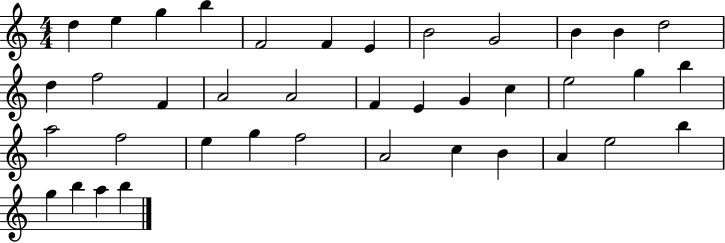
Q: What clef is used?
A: treble